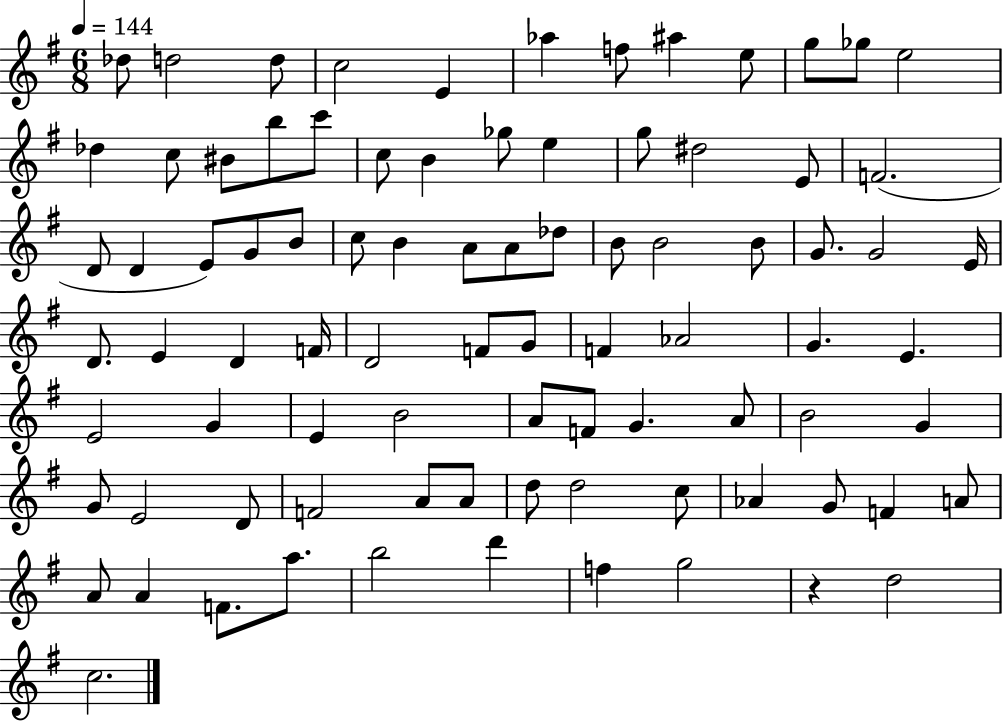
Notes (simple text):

Db5/e D5/h D5/e C5/h E4/q Ab5/q F5/e A#5/q E5/e G5/e Gb5/e E5/h Db5/q C5/e B#4/e B5/e C6/e C5/e B4/q Gb5/e E5/q G5/e D#5/h E4/e F4/h. D4/e D4/q E4/e G4/e B4/e C5/e B4/q A4/e A4/e Db5/e B4/e B4/h B4/e G4/e. G4/h E4/s D4/e. E4/q D4/q F4/s D4/h F4/e G4/e F4/q Ab4/h G4/q. E4/q. E4/h G4/q E4/q B4/h A4/e F4/e G4/q. A4/e B4/h G4/q G4/e E4/h D4/e F4/h A4/e A4/e D5/e D5/h C5/e Ab4/q G4/e F4/q A4/e A4/e A4/q F4/e. A5/e. B5/h D6/q F5/q G5/h R/q D5/h C5/h.